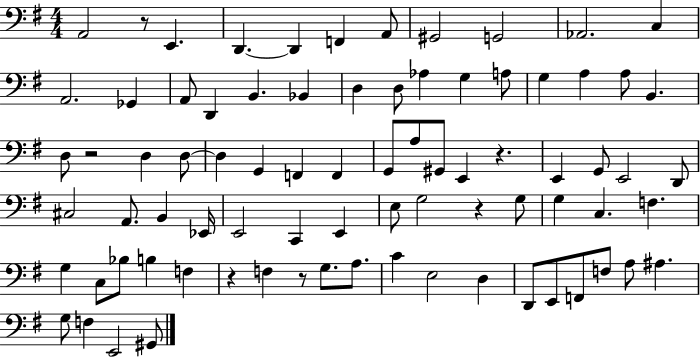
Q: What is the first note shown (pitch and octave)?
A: A2